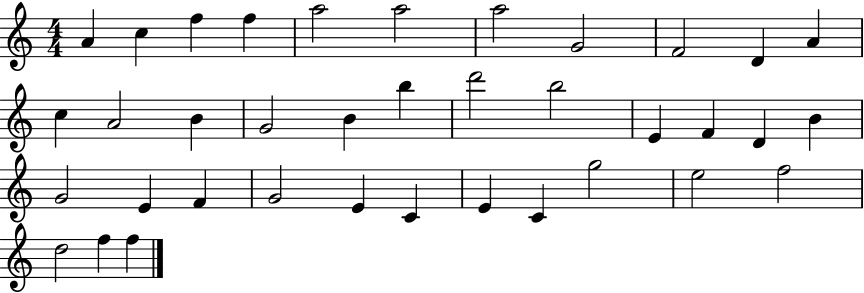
A4/q C5/q F5/q F5/q A5/h A5/h A5/h G4/h F4/h D4/q A4/q C5/q A4/h B4/q G4/h B4/q B5/q D6/h B5/h E4/q F4/q D4/q B4/q G4/h E4/q F4/q G4/h E4/q C4/q E4/q C4/q G5/h E5/h F5/h D5/h F5/q F5/q